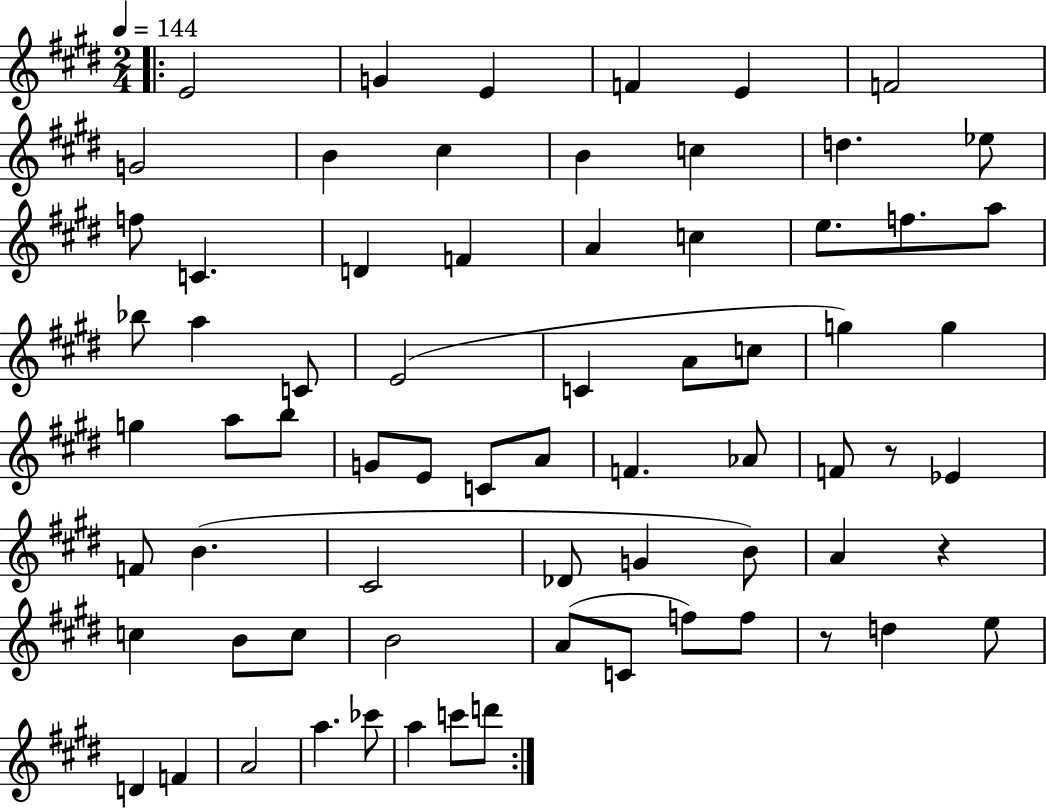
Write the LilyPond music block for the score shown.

{
  \clef treble
  \numericTimeSignature
  \time 2/4
  \key e \major
  \tempo 4 = 144
  \repeat volta 2 { \bar ".|:" e'2 | g'4 e'4 | f'4 e'4 | f'2 | \break g'2 | b'4 cis''4 | b'4 c''4 | d''4. ees''8 | \break f''8 c'4. | d'4 f'4 | a'4 c''4 | e''8. f''8. a''8 | \break bes''8 a''4 c'8 | e'2( | c'4 a'8 c''8 | g''4) g''4 | \break g''4 a''8 b''8 | g'8 e'8 c'8 a'8 | f'4. aes'8 | f'8 r8 ees'4 | \break f'8 b'4.( | cis'2 | des'8 g'4 b'8) | a'4 r4 | \break c''4 b'8 c''8 | b'2 | a'8( c'8 f''8) f''8 | r8 d''4 e''8 | \break d'4 f'4 | a'2 | a''4. ces'''8 | a''4 c'''8 d'''8 | \break }
}